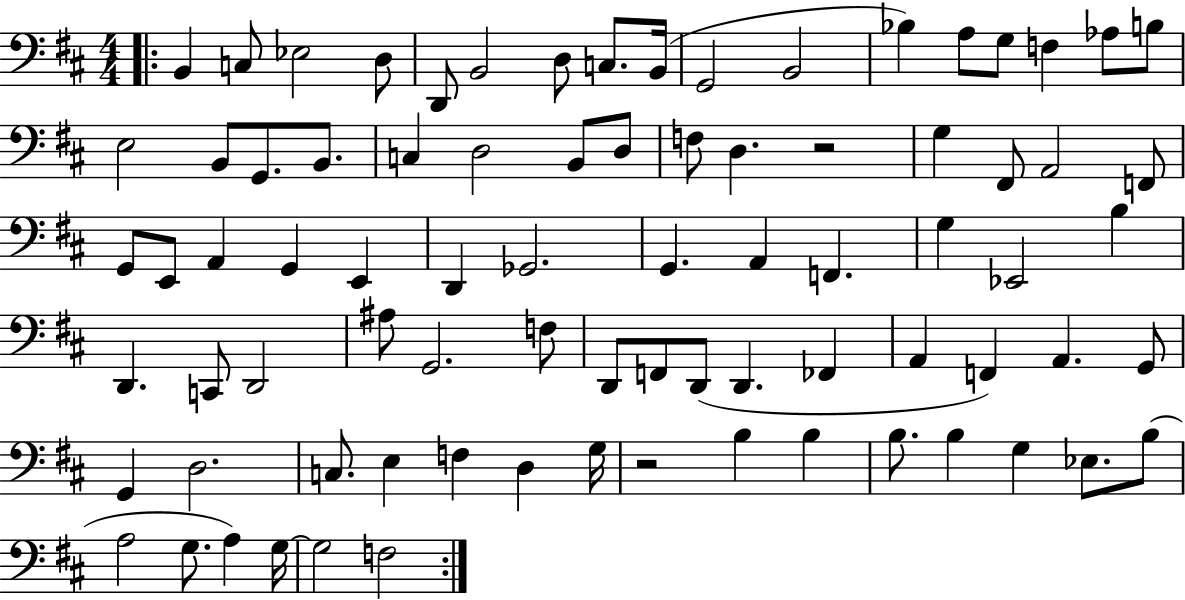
B2/q C3/e Eb3/h D3/e D2/e B2/h D3/e C3/e. B2/s G2/h B2/h Bb3/q A3/e G3/e F3/q Ab3/e B3/e E3/h B2/e G2/e. B2/e. C3/q D3/h B2/e D3/e F3/e D3/q. R/h G3/q F#2/e A2/h F2/e G2/e E2/e A2/q G2/q E2/q D2/q Gb2/h. G2/q. A2/q F2/q. G3/q Eb2/h B3/q D2/q. C2/e D2/h A#3/e G2/h. F3/e D2/e F2/e D2/e D2/q. Fb2/q A2/q F2/q A2/q. G2/e G2/q D3/h. C3/e. E3/q F3/q D3/q G3/s R/h B3/q B3/q B3/e. B3/q G3/q Eb3/e. B3/e A3/h G3/e. A3/q G3/s G3/h F3/h